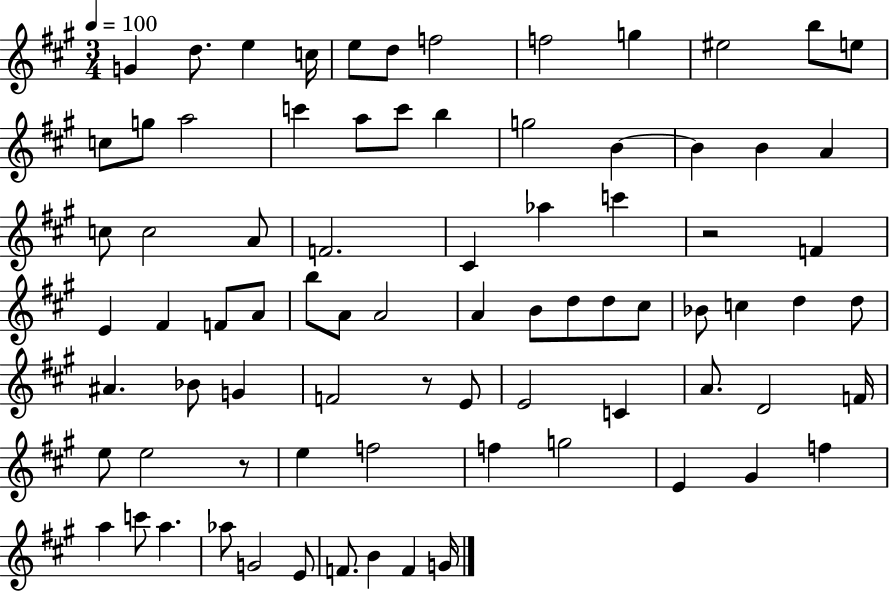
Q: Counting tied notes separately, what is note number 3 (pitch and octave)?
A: E5